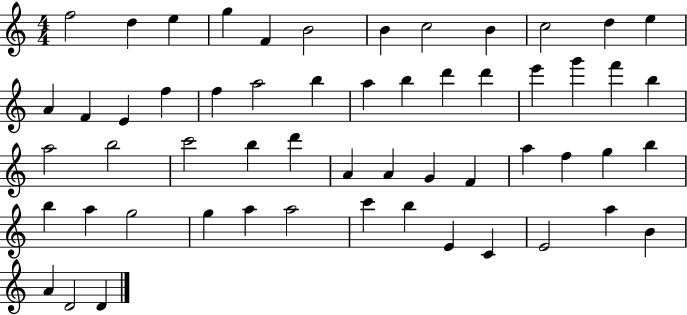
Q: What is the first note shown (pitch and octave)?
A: F5